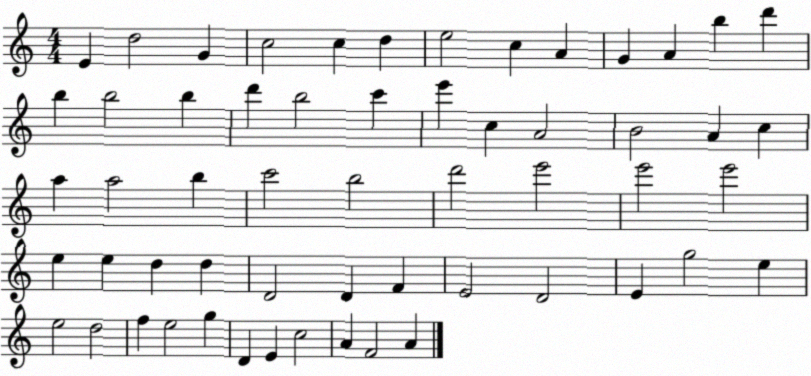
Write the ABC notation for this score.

X:1
T:
M:4/4
L:1/8
K:C
E2 d4 G2 | c4 c2 d2 | e4 c2 A2 | G2 A2 b2 d'2 |
b2 b4 b2 | d'2 b4 c'2 | e'2 c2 A4 | B4 A2 c2 |
a2 a4 b2 | c'4 b4 | d'4 e'4 | e'4 e'4 |
e2 e2 d2 d2 | D4 D2 F2 | E4 D4 | E2 g4 e2 |
e4 d4 | f2 e4 g2 | D2 E2 c4 | A2 F4 A2 |]